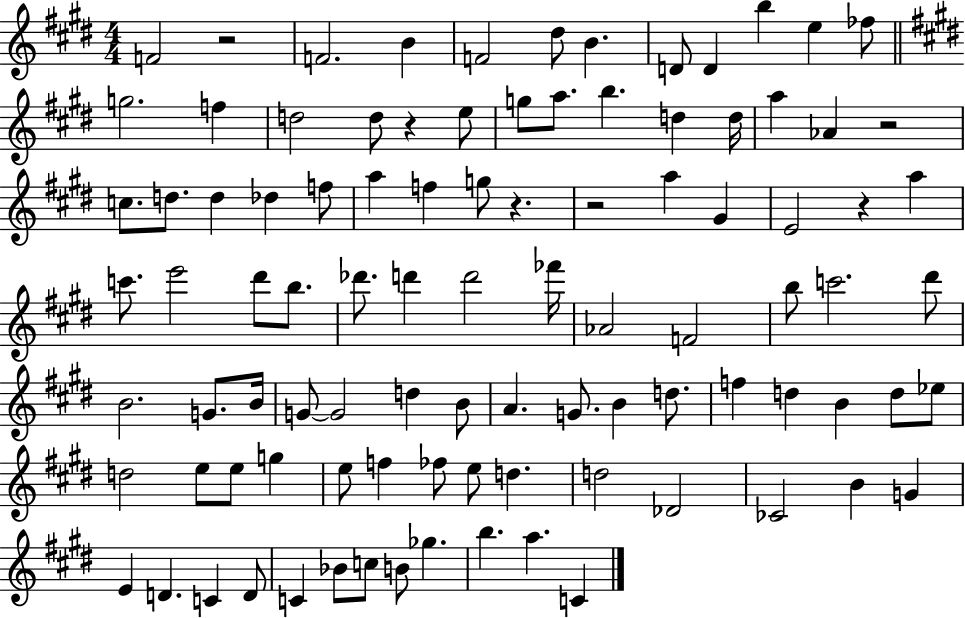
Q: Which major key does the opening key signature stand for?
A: E major